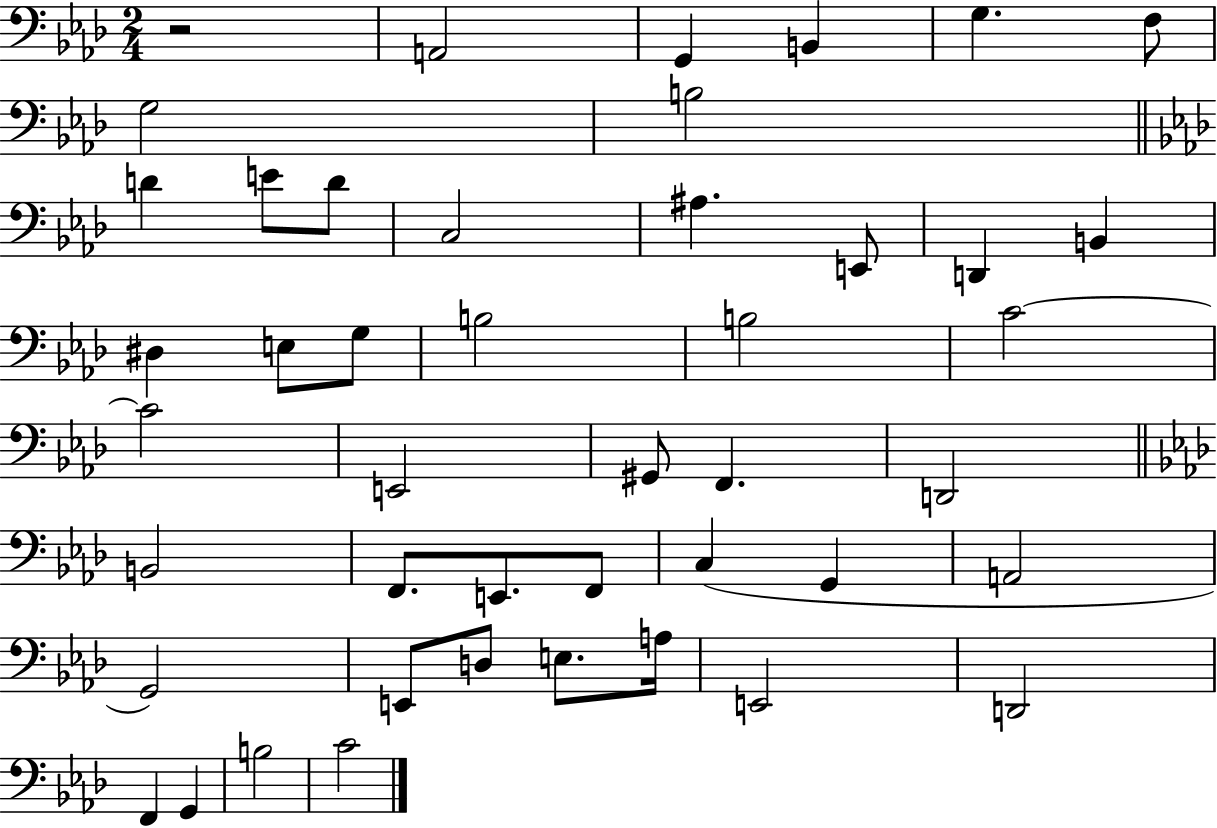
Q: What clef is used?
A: bass